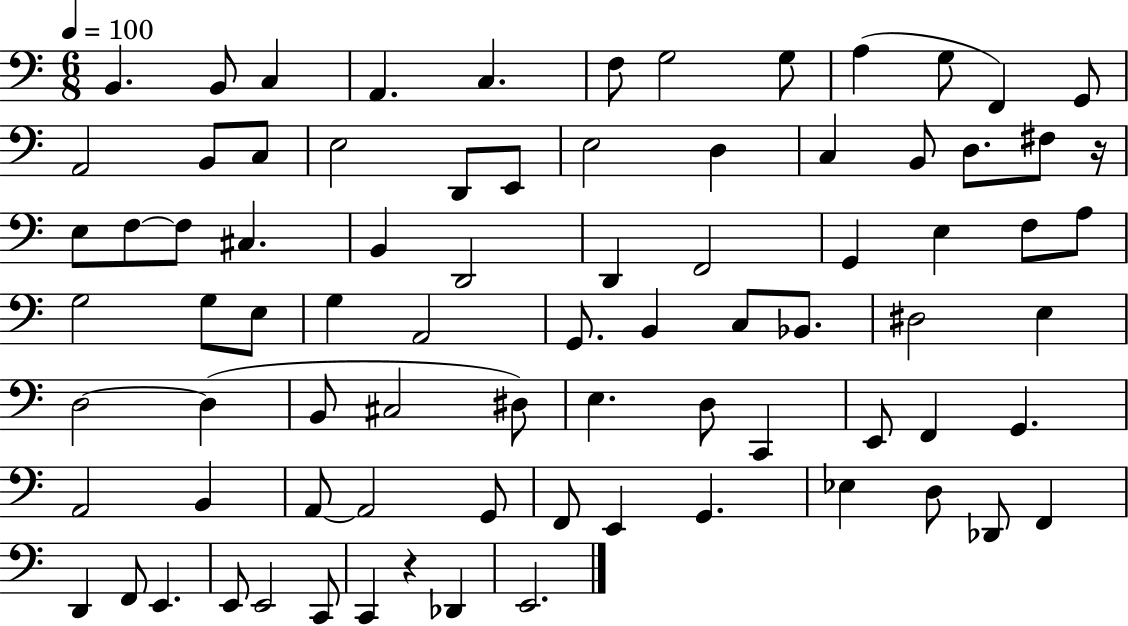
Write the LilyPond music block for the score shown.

{
  \clef bass
  \numericTimeSignature
  \time 6/8
  \key c \major
  \tempo 4 = 100
  b,4. b,8 c4 | a,4. c4. | f8 g2 g8 | a4( g8 f,4) g,8 | \break a,2 b,8 c8 | e2 d,8 e,8 | e2 d4 | c4 b,8 d8. fis8 r16 | \break e8 f8~ f8 cis4. | b,4 d,2 | d,4 f,2 | g,4 e4 f8 a8 | \break g2 g8 e8 | g4 a,2 | g,8. b,4 c8 bes,8. | dis2 e4 | \break d2~ d4( | b,8 cis2 dis8) | e4. d8 c,4 | e,8 f,4 g,4. | \break a,2 b,4 | a,8~ a,2 g,8 | f,8 e,4 g,4. | ees4 d8 des,8 f,4 | \break d,4 f,8 e,4. | e,8 e,2 c,8 | c,4 r4 des,4 | e,2. | \break \bar "|."
}